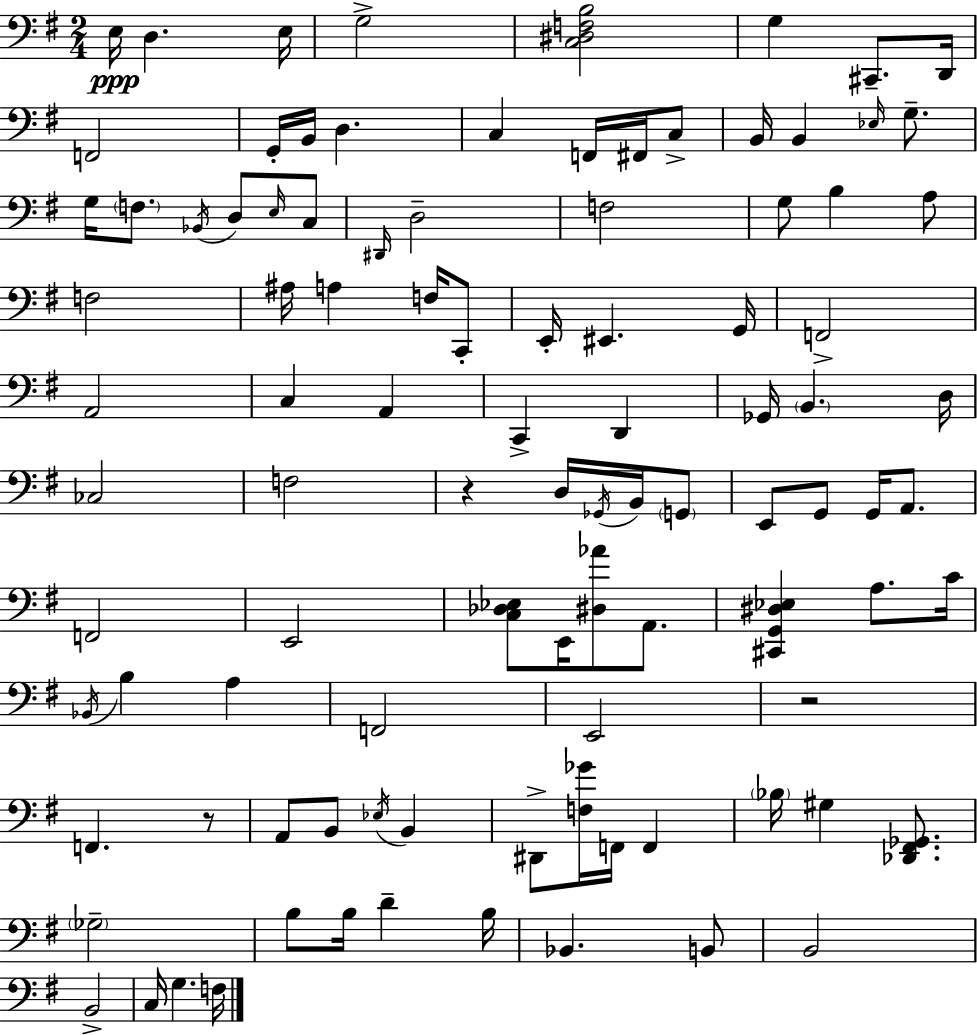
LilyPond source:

{
  \clef bass
  \numericTimeSignature
  \time 2/4
  \key g \major
  e16\ppp d4. e16 | g2-> | <c dis f b>2 | g4 cis,8.-- d,16 | \break f,2 | g,16-. b,16 d4. | c4 f,16 fis,16 c8-> | b,16 b,4 \grace { ees16 } g8.-- | \break g16 \parenthesize f8. \acciaccatura { bes,16 } d8 \grace { e16 } c8 | \grace { dis,16 } d2-- | f2 | g8 b4 a8 | \break f2 | ais16 a4 f16 c,8-. | e,16-. eis,4. g,16 | f,2-> | \break a,2 | c4 a,4 | c,4-> d,4 | ges,16 \parenthesize b,4. d16 | \break ces2 | f2 | r4 d16 \acciaccatura { ges,16 } b,16 \parenthesize g,8 | e,8 g,8 g,16 a,8. | \break f,2 | e,2 | <c des ees>8 e,16 <dis aes'>8 a,8. | <cis, g, dis ees>4 a8. c'16 | \break \acciaccatura { bes,16 } b4 a4 | f,2 | e,2 | r2 | \break f,4. r8 | a,8 b,8 \acciaccatura { ees16 } b,4 | dis,8-> <f ges'>16 f,16 f,4 | \parenthesize bes16 gis4 <des, fis, ges,>8. | \break \parenthesize ges2-- | b8 b16 d'4-- b16 | bes,4. b,8 | b,2 | \break b,2-> | c16 g4. f16 | \bar "|."
}